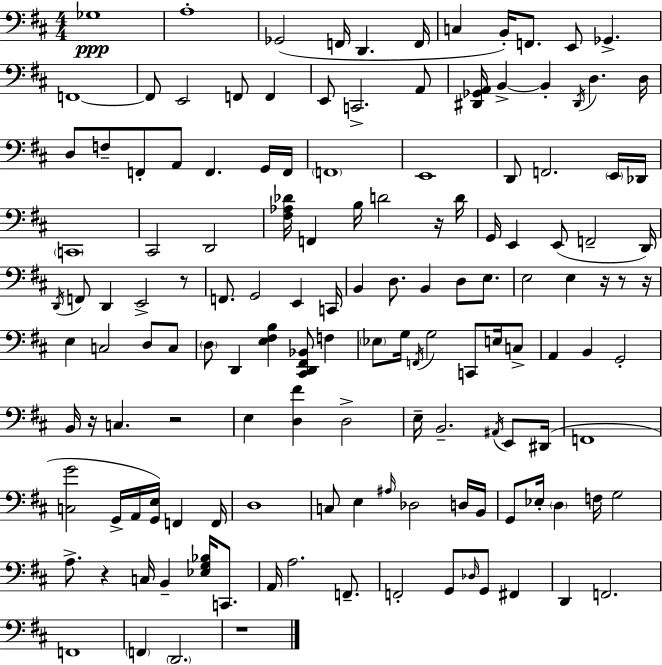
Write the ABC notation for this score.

X:1
T:
M:4/4
L:1/8
K:D clef=bass
!ppp!_G,8 | .A,8 | (_G,,4 =F,,/2 D,,3 =F,,/2 | =C,2 .B,,/2) =F,,3/2 E,, !accent!_G,,3 |
=F,,8- | =F,, E,,4 =F,, =F,,2 | E,, !accent!=C,,6 A,, | [^D,,_G,,A,,]/2 !accent!B,,2- .B,,2 {/^D,,/2} =D,3 =D,/2 |
D, !tenuto!=F, .=F,, A,, =F,,3 G,,/2 =F,,/2 | =F,,8 | E,,8 | D,, =F,,6 E,,/2 _D,,/2 |
=C,,8 | C,,4 D,,4 | [F,_A,_D]/2 =F,,2 B,/2 =D4 z/2 =D/2 | G,,/2 E,,2 (E,, !tenuto!=F,,4 D,,/2) |
{/D,,/2} =F,, D,,2 !accent!E,,4 z | =F,,3/2 G,,4 E,,2 =C,,/2 | B,,2 D,3/2 B,,2 D, E,3/2 | E,4 E,2 z/2 z z/2 |
E,2 =C,4 D, =C, | D, D,,2 [E,F,B,]2 [C,,D,,F,,_B,,] =F,2 | _E, G,/2 {/=F,,/2} G,4 =C,, =E,/2 !accent!=C, | A,,2 B,,2 .G,,4 |
B,,/2 z/2 =C,3 z4 | E,2 [D,F]2 !accent!D,4 | !tenuto!E,/2 !tenuto!B,,6 {/^A,,/2} E,, (^D,,/2 | =F,,8 |
[=C,G]4 !accent!G,,/2 A,,/2 [G,,E,]/2) =F,,2 =F,,/2 | D,8 | =C, E,2 {^A,/2} _D,4 =D,/2 B,,/2 | G,, ._E,/2 D,2 =F,/2 G,4 |
!accent!A,3/2 z2 =C,/2 !tenuto!B,,2 [_E,G,_B,]/2 =C,,3/2 | A,,/2 A,6 !tenuto!=F,,3/2 | .=F,,4 G,, {_D,/2} G,, ^F,,2 | D,,2 =F,,6 |
=F,,8 | =F,,2 D,,6 | z8 |]